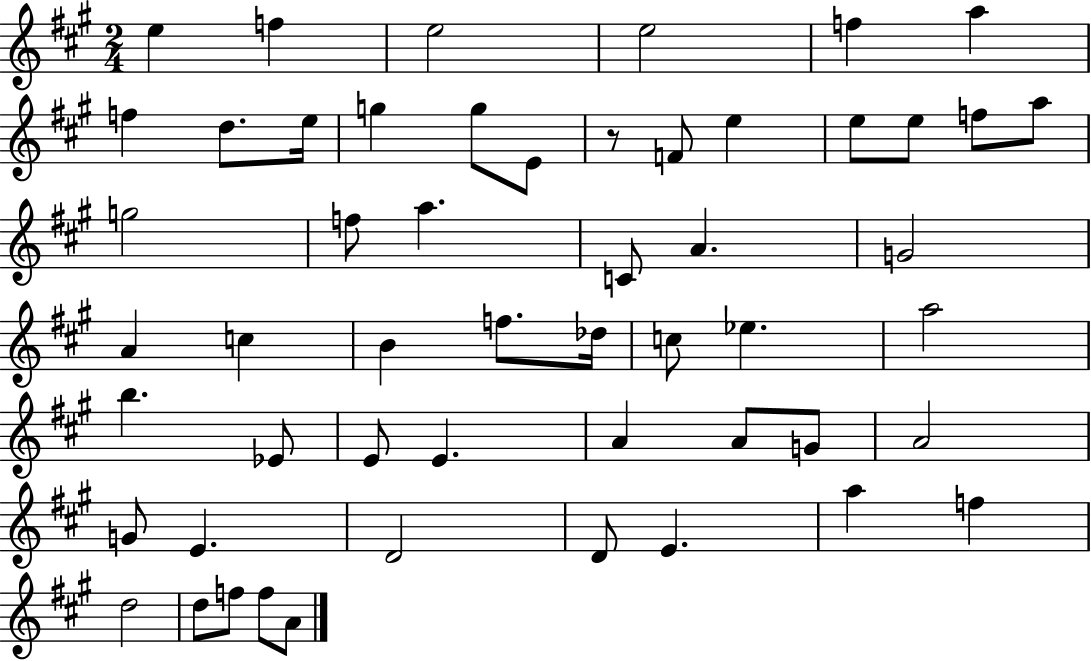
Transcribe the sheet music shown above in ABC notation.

X:1
T:
M:2/4
L:1/8
K:A
e2 =f2 | e4 | e4 | =f2 a2 |
=f2 d3/2 e/2 | =g2 =g E | z =F e2 | e e =f a |
=g4 | =f a3 | =C A3 | =G4 |
A2 =c2 | B2 =f3/2 _d/2 | =c _e3 | a4 |
b3 _E | E E3 | A2 A =G | A4 |
=G E3 | D4 | D E3 | a2 =f2 |
d4 | d =f =f A |]